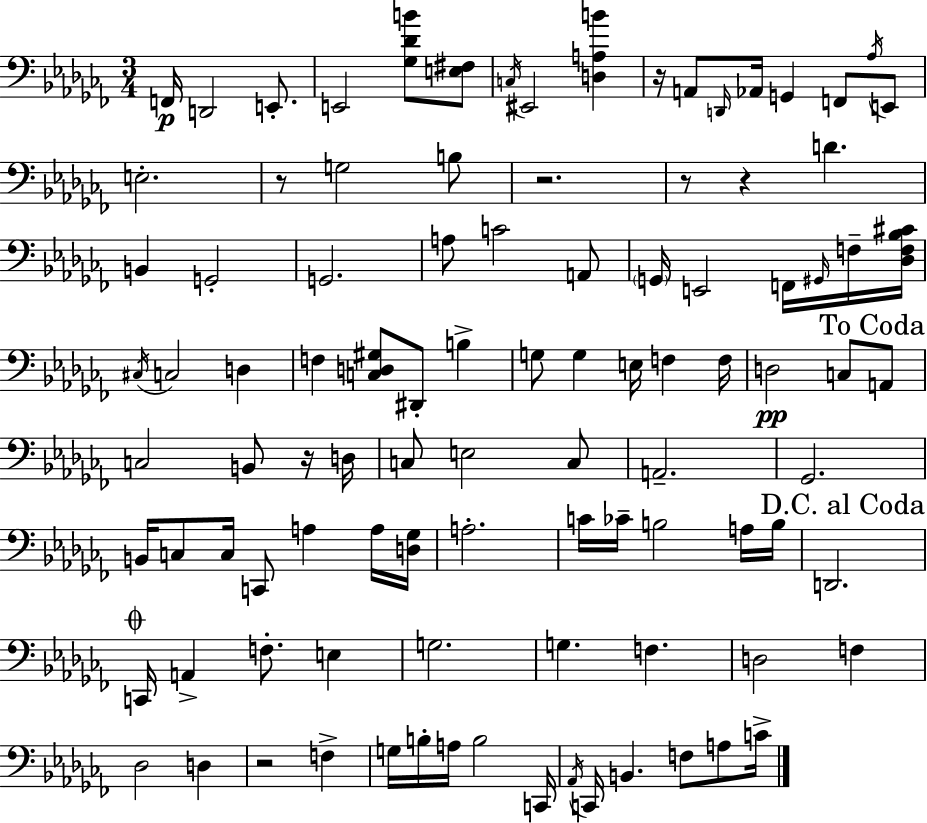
X:1
T:
M:3/4
L:1/8
K:Abm clef=bass
!p!=F,,/2 =D,,4 .=E,,3/2 | =E,,4 [G,D=B] [=E,^F,] | {/=C,/2} ^E,,4 [=D,=A,=B]2 | z/2 =A,, {=D,,/2} _A,,/2 =G,,2 =F,, {/_A,/2} =E,, |
.=E,6 | z =G,4 =B, | z6 | z z2 =D3 |
=B,,2 .=G,,4 | =G,,6 | =A, =C4 =A,, | =G,,/2 =E,,4 =F,,/2 {^G,,/2} !tenuto!=F,/2 [D,=F,B,^C]/2 |
{/^C,/2} =C,4 =D,2 | =F,2 [=C,=D,^G,] .^D,, !accent!=B,2 | =G, =G,2 =E,/2 =F,2 =F,/2 | !pp!=D,4 =C, =A,, "^To Coda"|
=C,4 =B,, z/2 =D,/2 | =C, =E,4 =C, | !tenuto!=A,,6 | G,,6 |
=B,,/2 =C, =C,/2 =C,, =A,2 =A,/2 [=D,G,]/2 | .=A,6 | =C/2 !tenuto!_C/2 =B,4 =A,/2 =B,/2 | =D,,6 "^D.C. al Coda"|
!coda!=C,,/2 !accent!=A,,2 .=F,3/2 =E,2 | =G,6 | =G,3 =F,3 | =D,4 =F,2 |
D,4 =D,2 | z4 !accent!=F,2 | =G,/2 .=B,/2 =A,/2 =B,4 =C,,/2 | {/A,,/2} =C,,/2 =B,,3 =F, =A, !accent!=C/2 |]